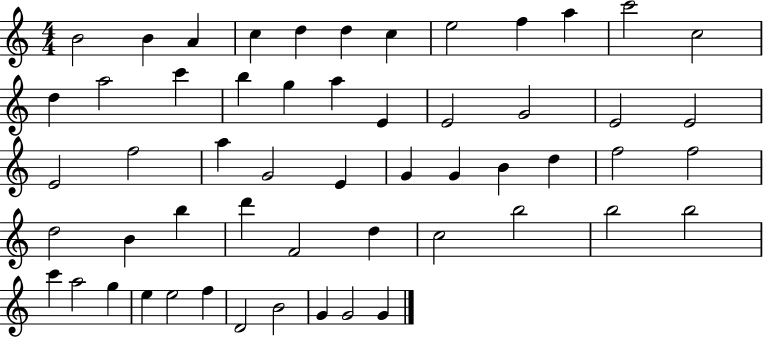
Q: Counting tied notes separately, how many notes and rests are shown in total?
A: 55